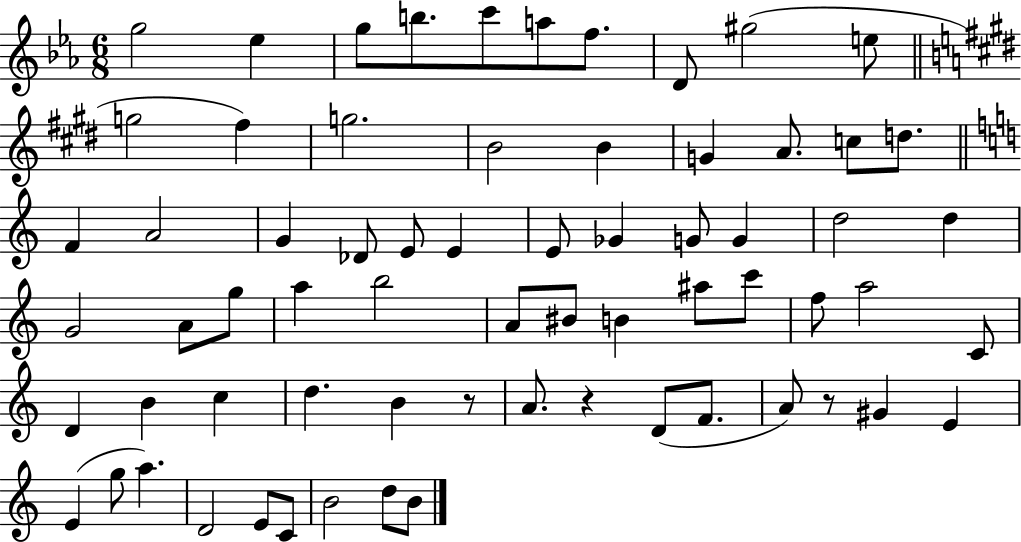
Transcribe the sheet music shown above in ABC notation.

X:1
T:
M:6/8
L:1/8
K:Eb
g4 e2 | g =b3/2 c' =a f3/2 | D (^g4 =e ||
K:E
=g4 f2) | =g6 | B4 B2 | =G2 A3/2 =c =d3/2 ||
K:C
F2 A4 | G2 _D E E2 | E _G2 =G =G2 | d4 d2 |
G4 A g | a2 b4 | A ^B =B2 ^a c' | f a4 C |
D2 B2 c2 | d3 B2 z | A3/2 z2 (D F3/2 | A) z ^G2 E2 |
(E2 g a3) | D4 E C | B4 d B |]